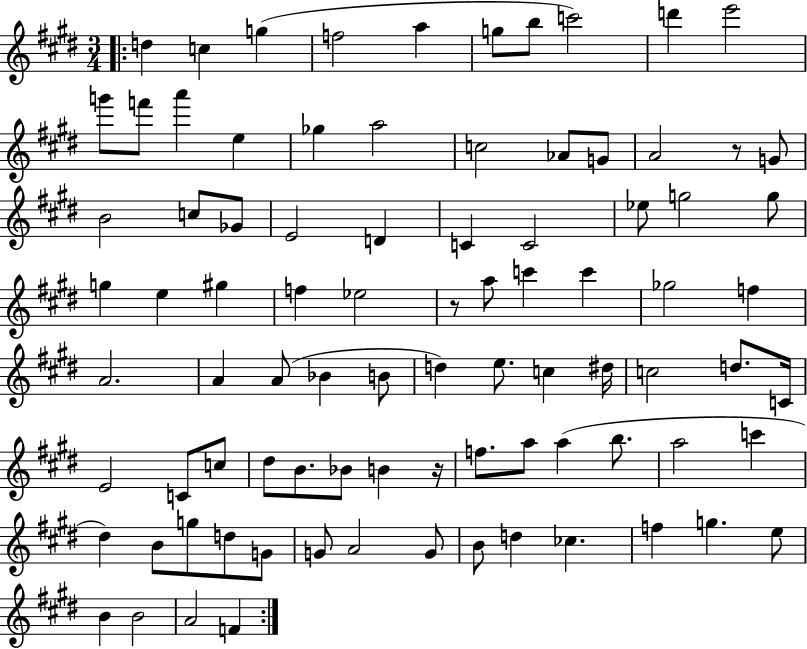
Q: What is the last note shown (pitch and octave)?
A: F4